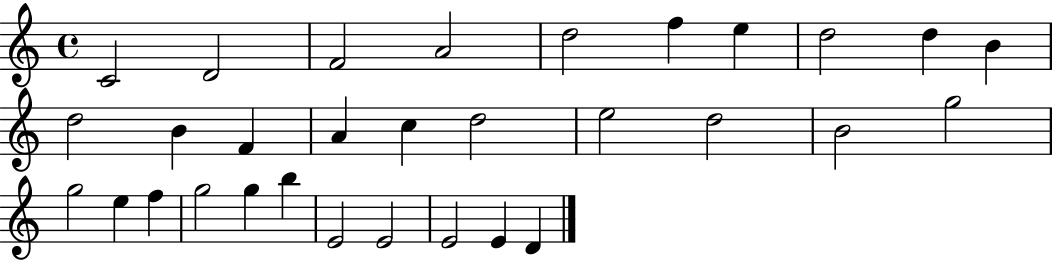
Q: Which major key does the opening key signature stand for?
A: C major